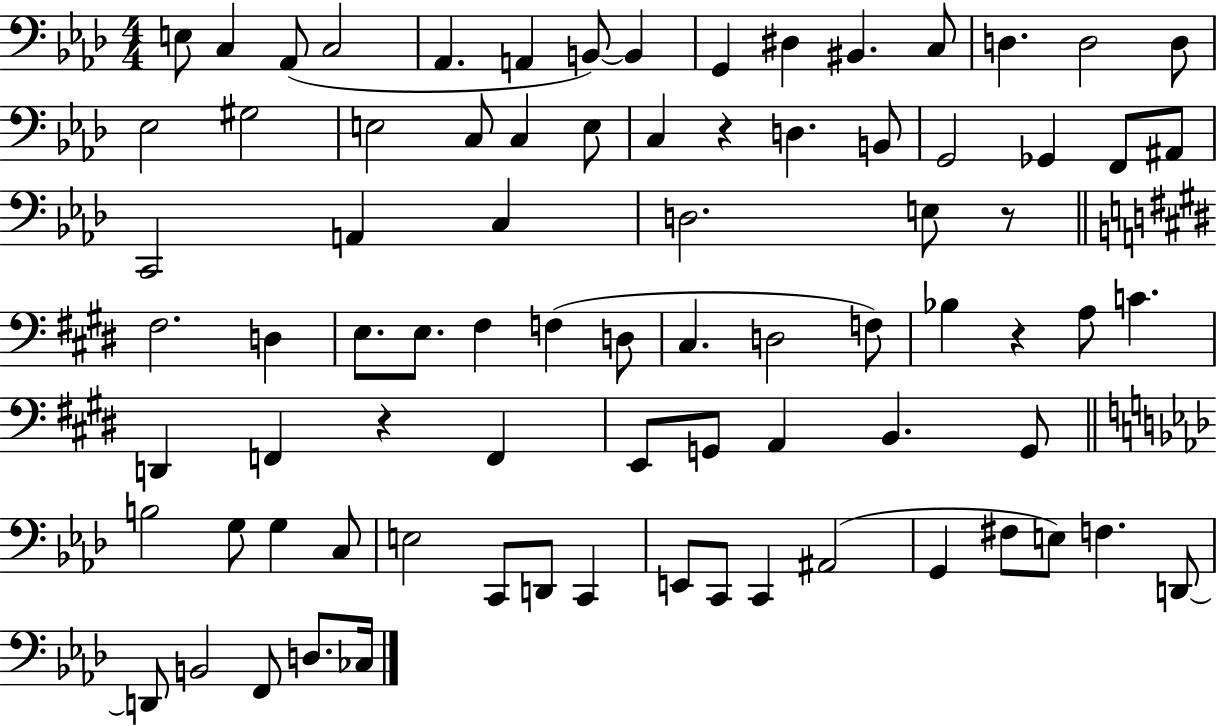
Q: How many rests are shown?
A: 4